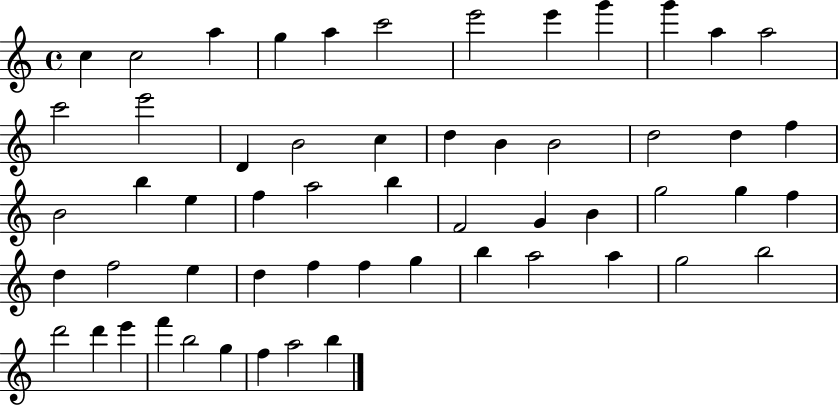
X:1
T:
M:C
L:1/8
K:C
c2 c4 a2 | g2 a2 c'4 | e'4 e'2 g'2 | g'2 a2 a4 |
c'4 e'4 | D2 B4 c2 | d2 B2 B4 | d4 d2 f2 |
B4 b2 e2 | f2 a4 b2 | F4 G2 B2 | g4 g2 f2 |
d2 f4 e2 | d2 f2 f2 g2 | b2 a4 a2 | g4 b4 |
d'4 d'2 e'2 | f'2 b4 g2 | f2 a4 b2 |]